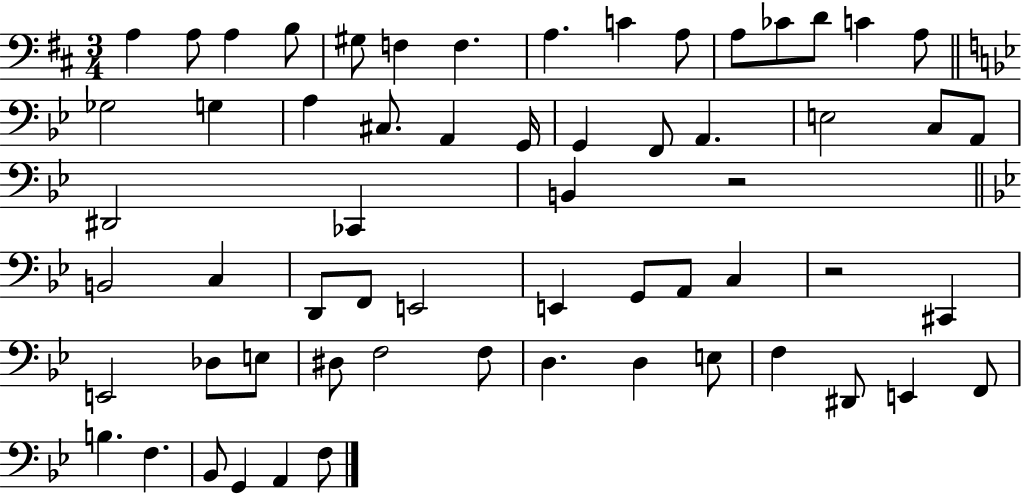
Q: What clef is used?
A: bass